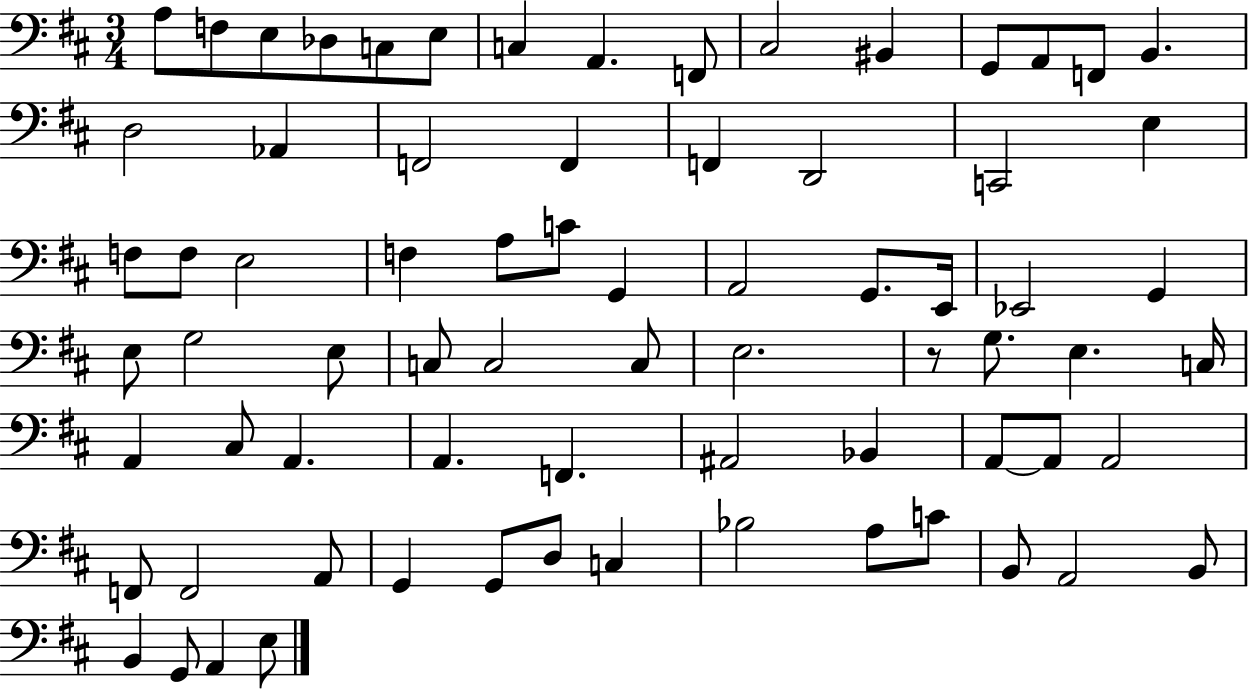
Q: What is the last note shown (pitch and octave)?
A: E3